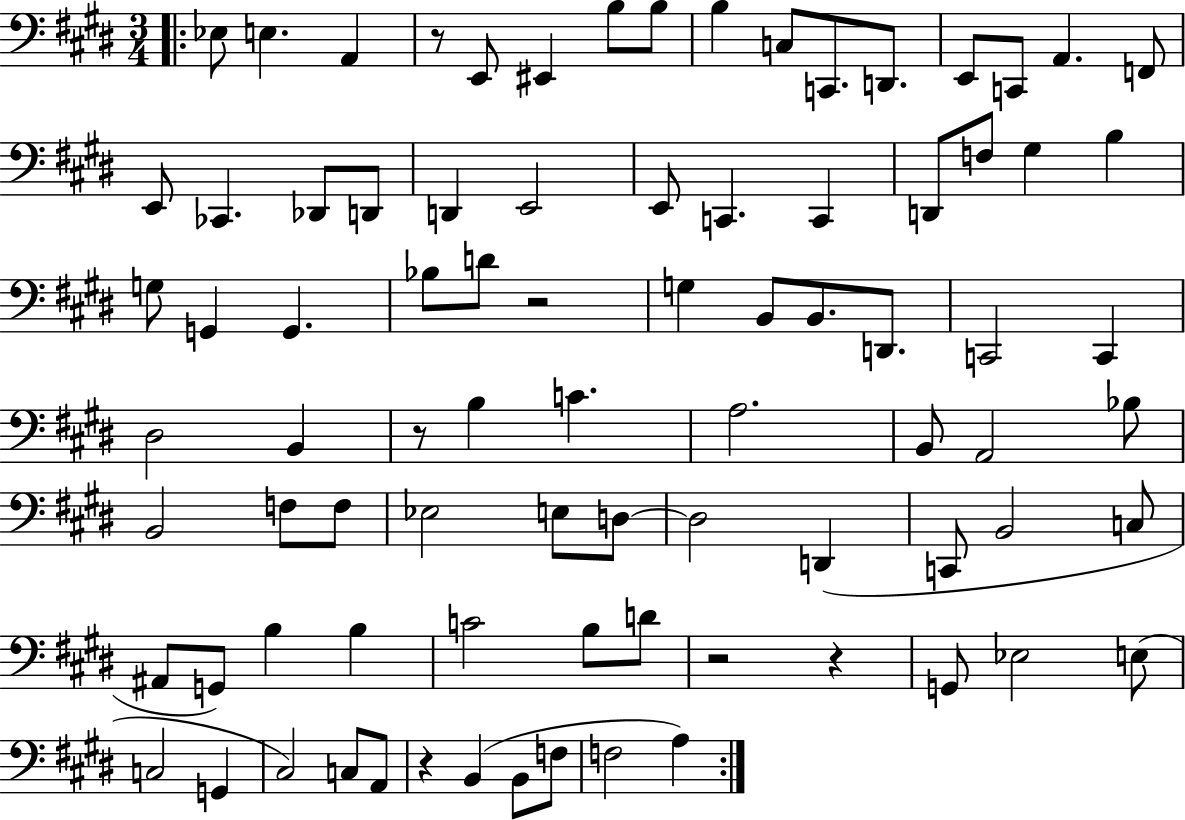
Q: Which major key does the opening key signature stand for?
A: E major